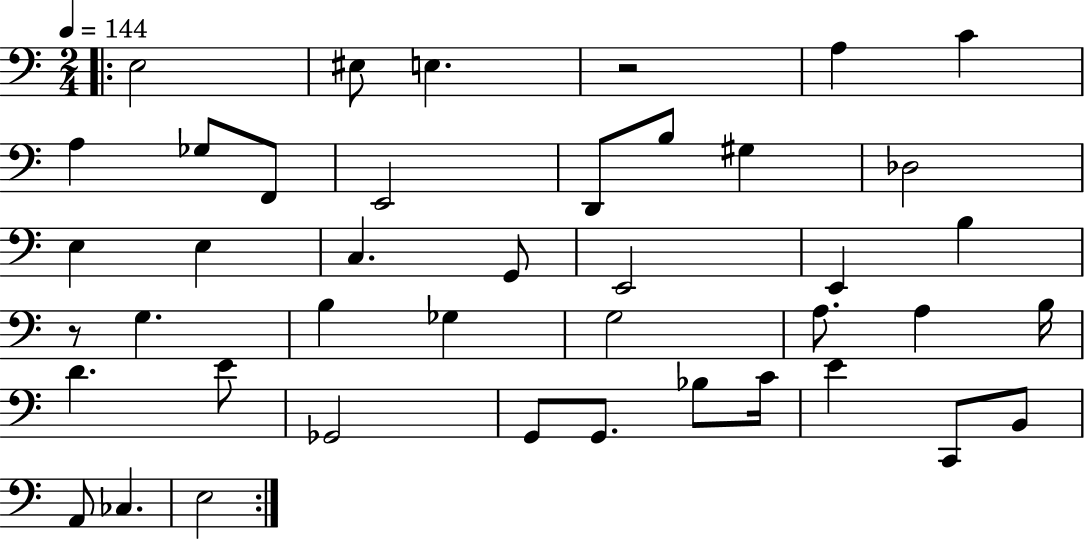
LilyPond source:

{
  \clef bass
  \numericTimeSignature
  \time 2/4
  \key c \major
  \tempo 4 = 144
  \repeat volta 2 { \bar ".|:" e2 | eis8 e4. | r2 | a4 c'4 | \break a4 ges8 f,8 | e,2 | d,8 b8 gis4 | des2 | \break e4 e4 | c4. g,8 | e,2 | e,4 b4 | \break r8 g4. | b4 ges4 | g2 | a8. a4 b16 | \break d'4. e'8 | ges,2 | g,8 g,8. bes8 c'16 | e'4 c,8 b,8 | \break a,8 ces4. | e2 | }
}